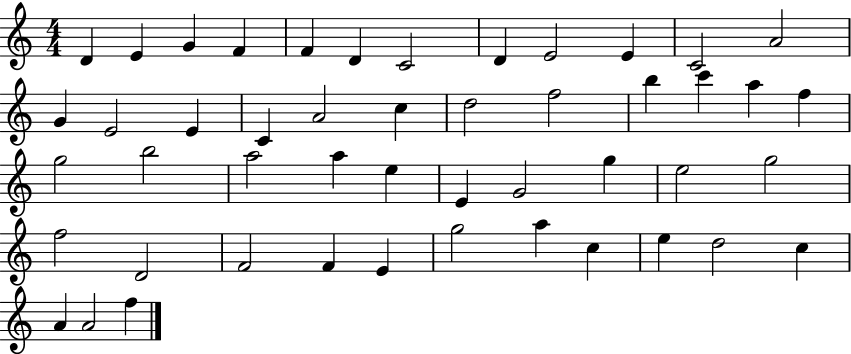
D4/q E4/q G4/q F4/q F4/q D4/q C4/h D4/q E4/h E4/q C4/h A4/h G4/q E4/h E4/q C4/q A4/h C5/q D5/h F5/h B5/q C6/q A5/q F5/q G5/h B5/h A5/h A5/q E5/q E4/q G4/h G5/q E5/h G5/h F5/h D4/h F4/h F4/q E4/q G5/h A5/q C5/q E5/q D5/h C5/q A4/q A4/h F5/q